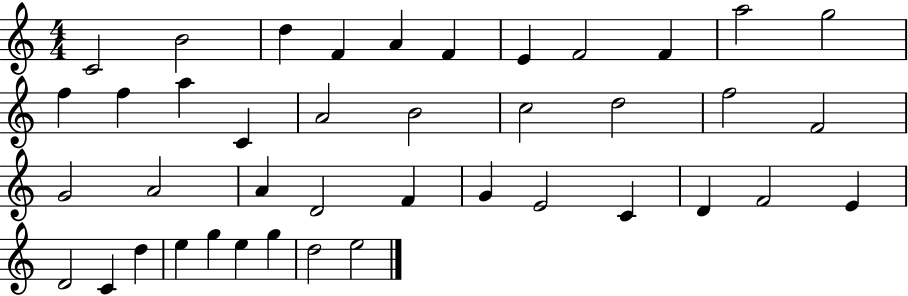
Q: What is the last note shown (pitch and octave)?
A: E5